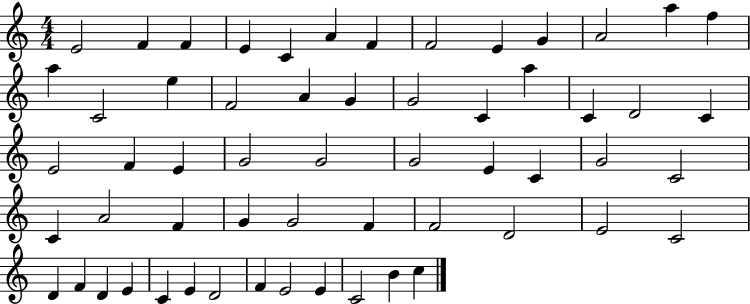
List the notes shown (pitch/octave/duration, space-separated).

E4/h F4/q F4/q E4/q C4/q A4/q F4/q F4/h E4/q G4/q A4/h A5/q F5/q A5/q C4/h E5/q F4/h A4/q G4/q G4/h C4/q A5/q C4/q D4/h C4/q E4/h F4/q E4/q G4/h G4/h G4/h E4/q C4/q G4/h C4/h C4/q A4/h F4/q G4/q G4/h F4/q F4/h D4/h E4/h C4/h D4/q F4/q D4/q E4/q C4/q E4/q D4/h F4/q E4/h E4/q C4/h B4/q C5/q